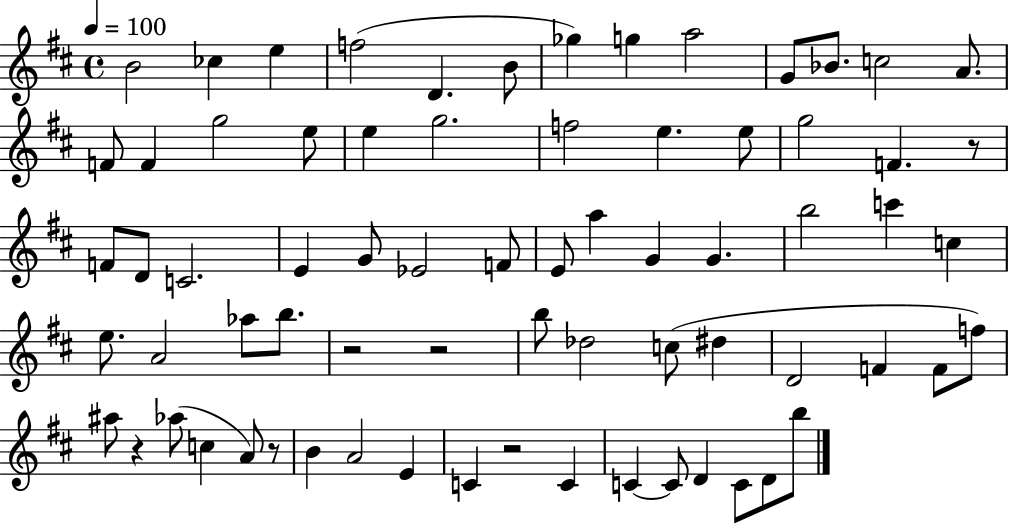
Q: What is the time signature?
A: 4/4